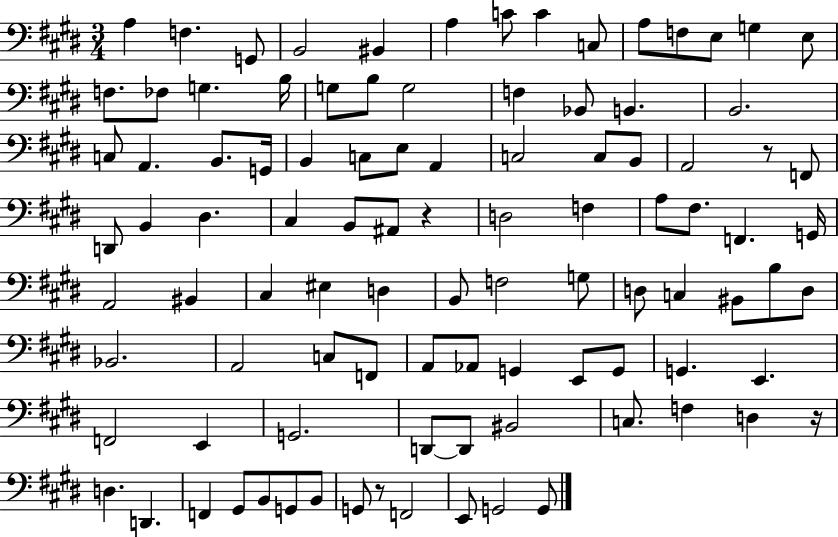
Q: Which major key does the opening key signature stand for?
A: E major